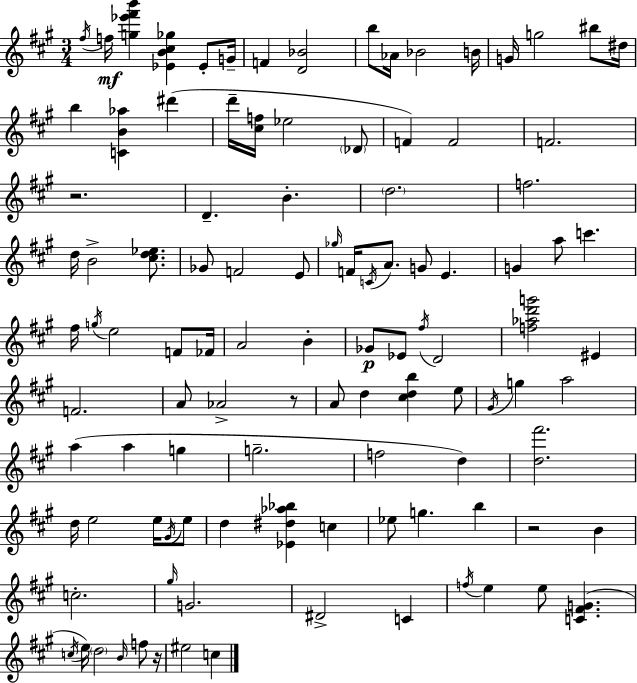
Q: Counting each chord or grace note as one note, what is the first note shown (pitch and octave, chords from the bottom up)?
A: F#5